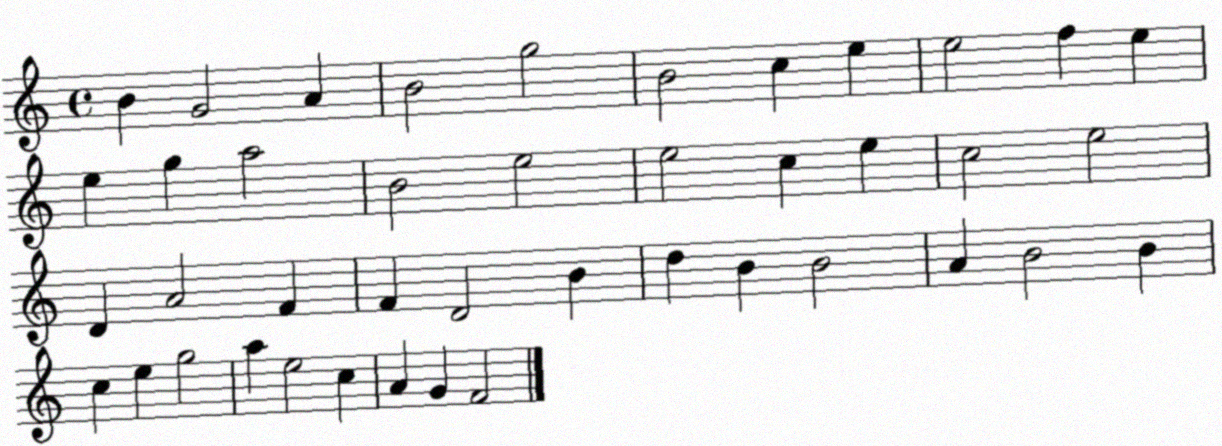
X:1
T:
M:C
L:1/8
K:C
B2 G4 A2 | B4 g4 | B4 c2 e2 | e4 f2 e2 |
e2 g2 a4 | B4 e4 | e4 c2 e2 | c4 e4 |
D2 A4 F2 | F2 D4 B2 | d2 B2 B4 | A2 B4 B2 |
c2 e2 g4 | a2 e4 c2 | A2 G2 F4 |]